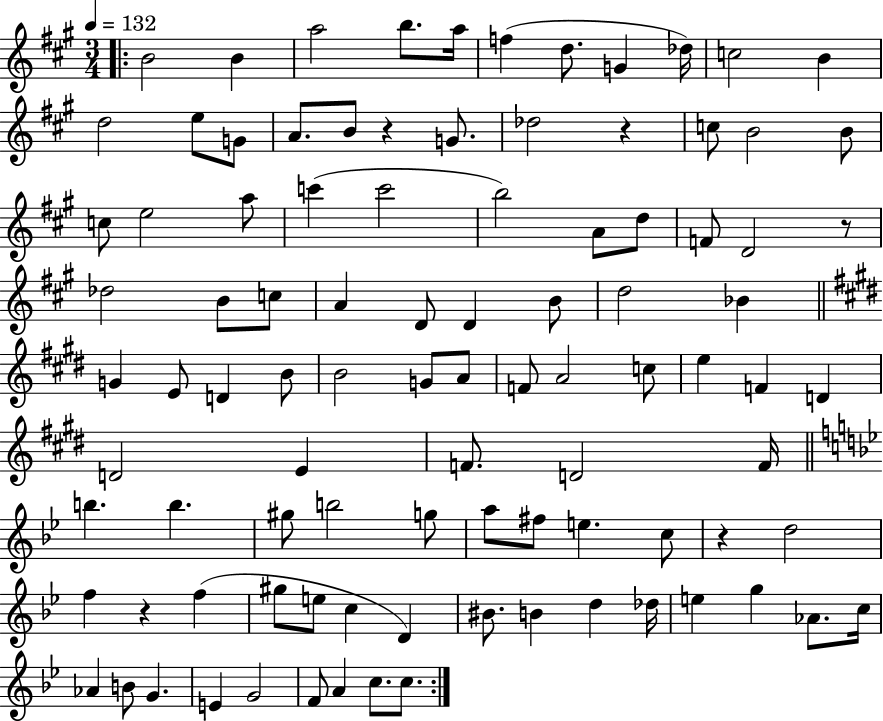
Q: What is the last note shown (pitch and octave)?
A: C5